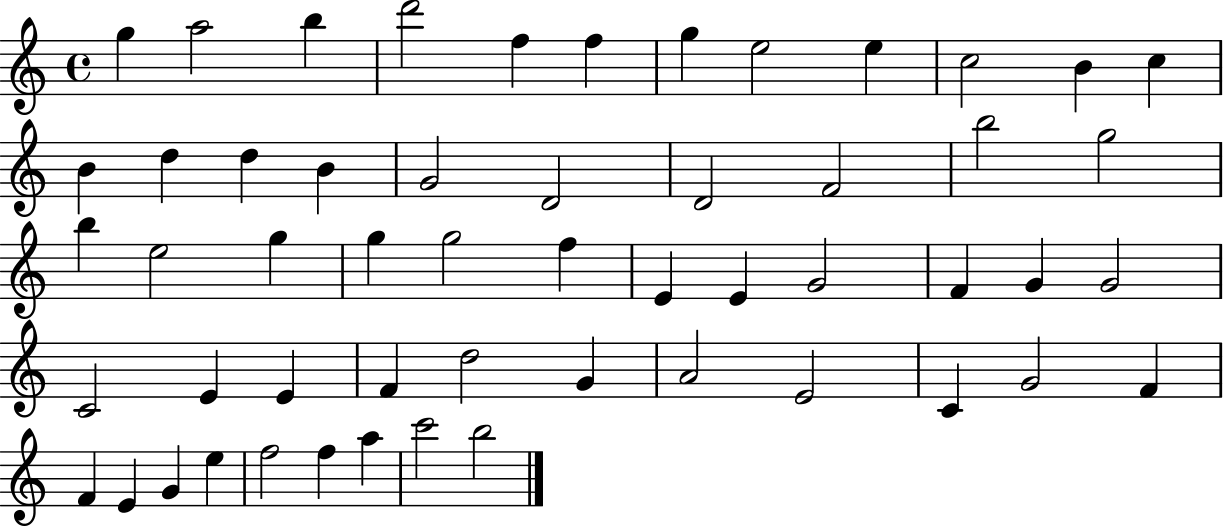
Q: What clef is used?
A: treble